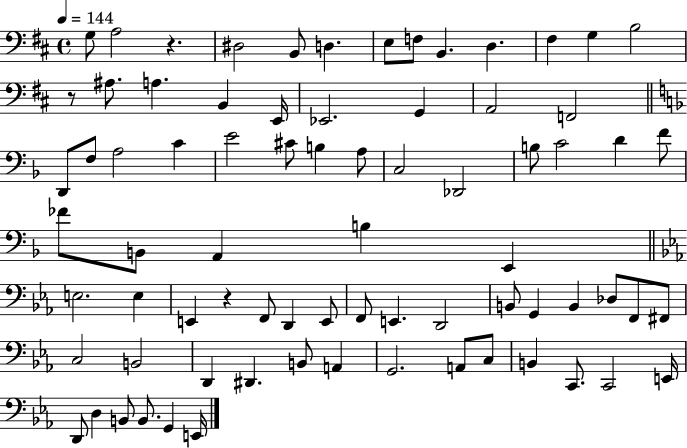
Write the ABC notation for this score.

X:1
T:
M:C
L:1/8
Q:1/4=144
K:D clef=bass
G, A,4 z3 | ^D,4 B,, =D,3 | E, =F, B,,3 D,3 | F,2 G,2 B,4 |
z ^A,3/2 =A,3 B,,2 E,,/2 | _E,,6 G,,2 | A,,4 =F,,4 ||
K:Dm clef=bass
D,, F, A,4 C2 | E4 ^C =B,2 A, | C,4 _D,,4 | =B, C4 D2 F |
_F =B,, A,,2 =B,2 E,,2 ||
K:Eb clef=bass
=E,6 =E,2 | =E,,2 z2 F,, D,,2 =E,, | F,, =E,,3 D,,4 | =B,, G,,2 =B,,2 _D, F,, ^F,, |
C,4 =B,,4 | D,,2 ^D,,3 =B,, =A,,2 | G,,6 =A,, C, | =B,,2 C,,3/2 C,,4 =E,,/2 |
D,, D,2 =B,, =B,,3/2 G,,2 =E,,/2 |]